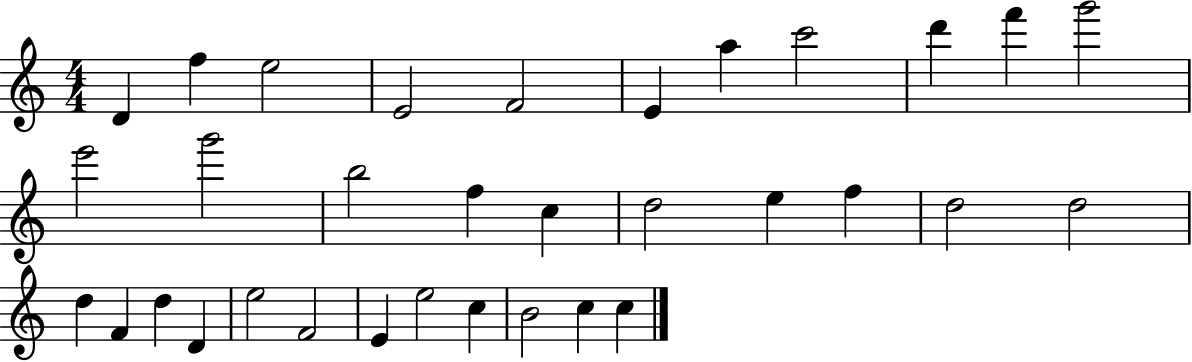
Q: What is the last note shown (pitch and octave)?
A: C5